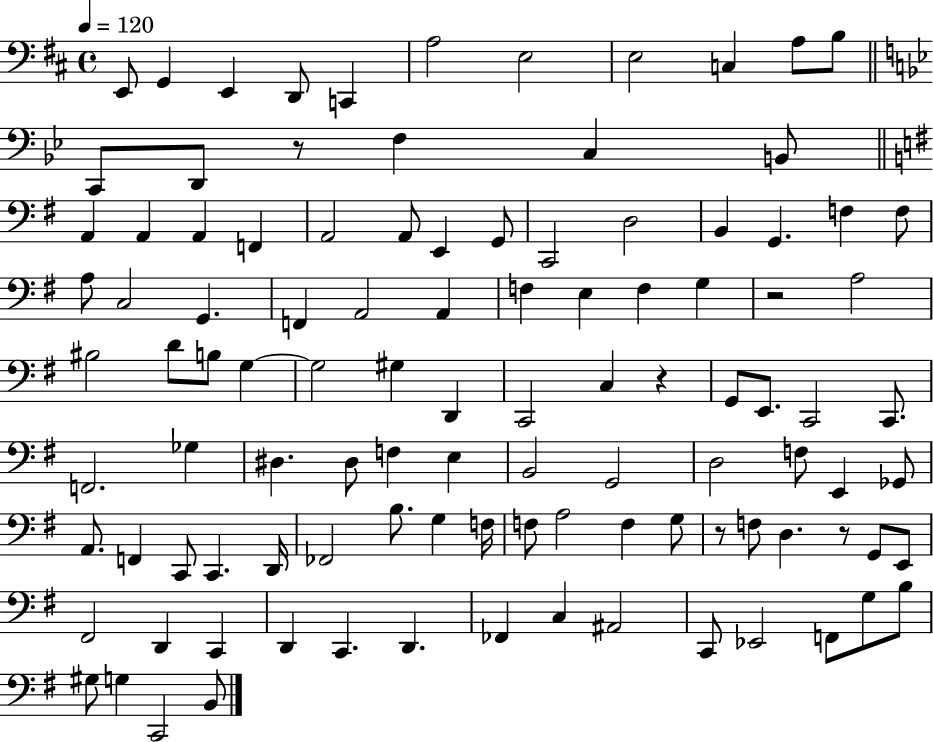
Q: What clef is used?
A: bass